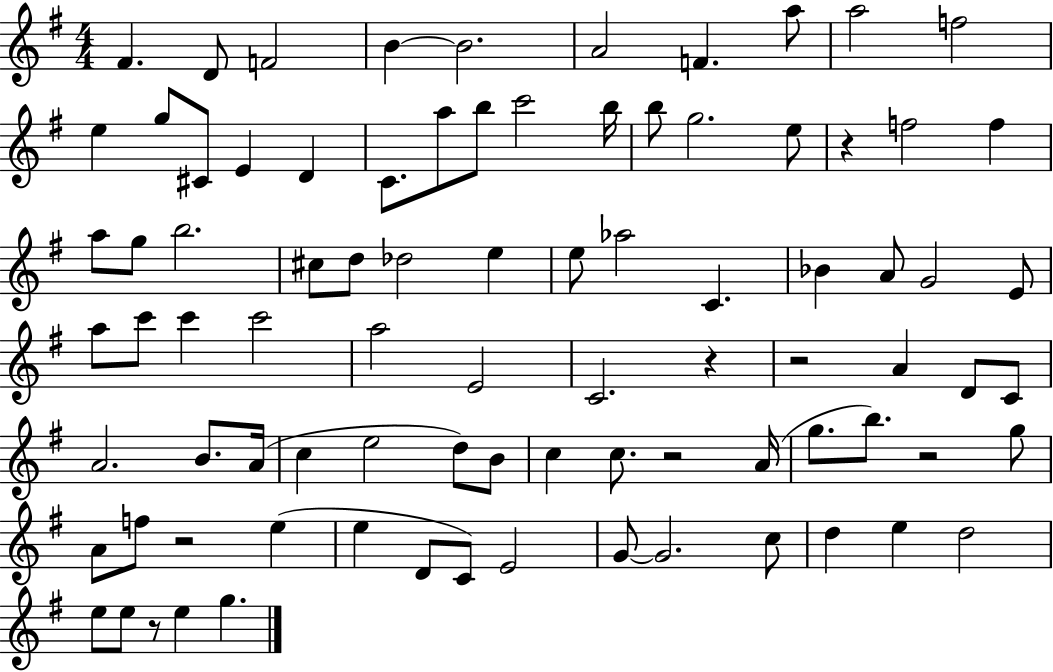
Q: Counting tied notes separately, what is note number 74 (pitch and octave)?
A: E5